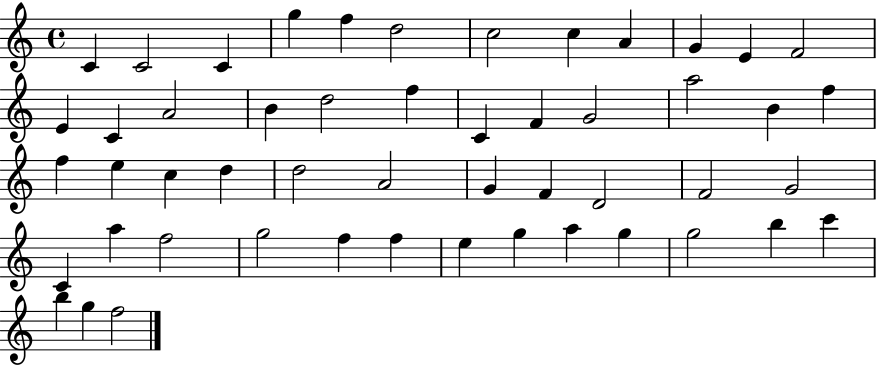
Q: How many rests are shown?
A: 0